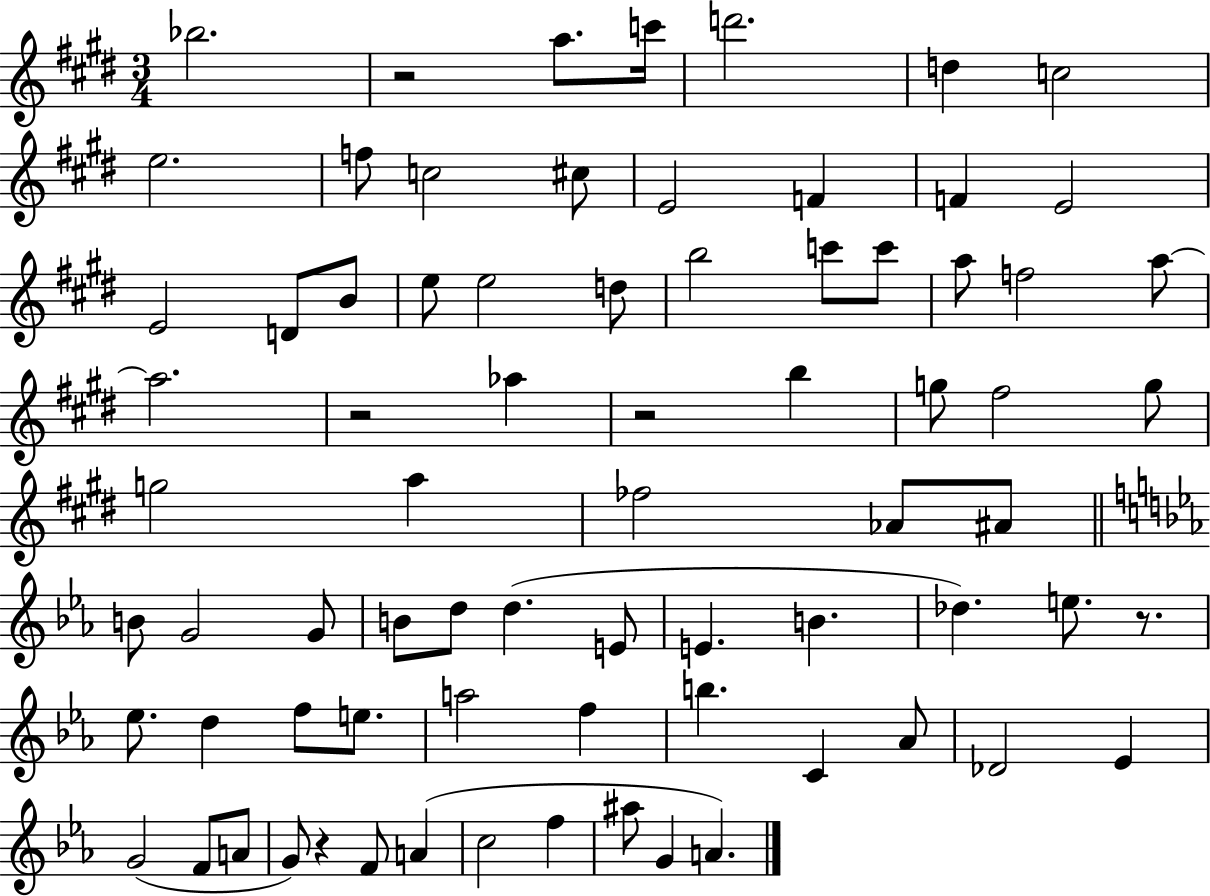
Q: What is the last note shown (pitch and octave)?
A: A4